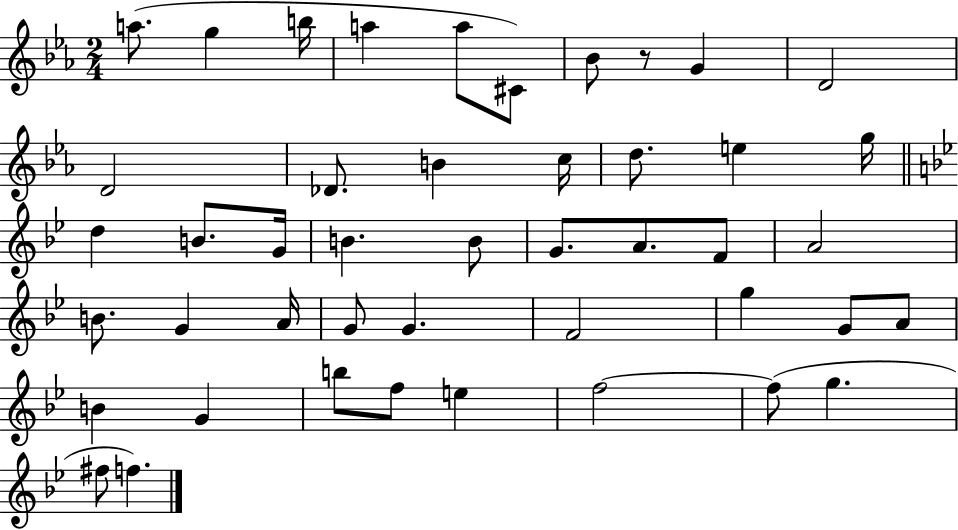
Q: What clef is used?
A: treble